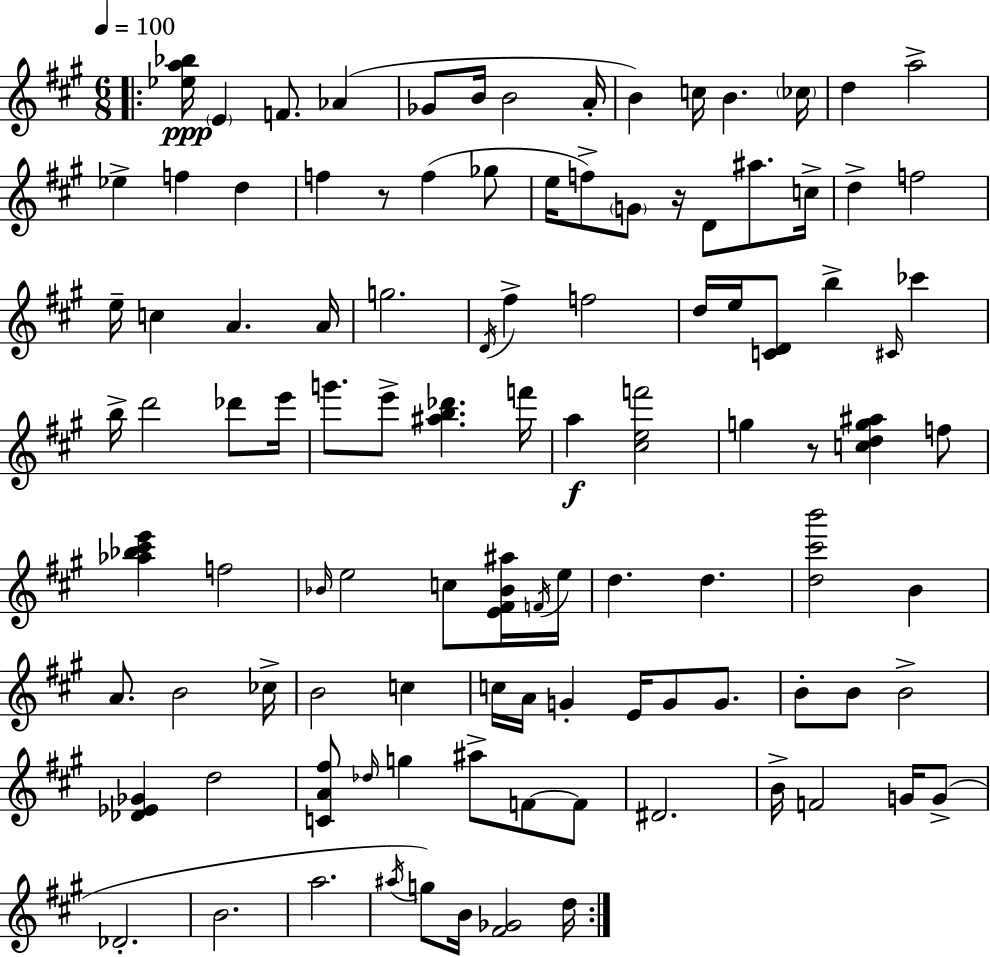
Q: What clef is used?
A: treble